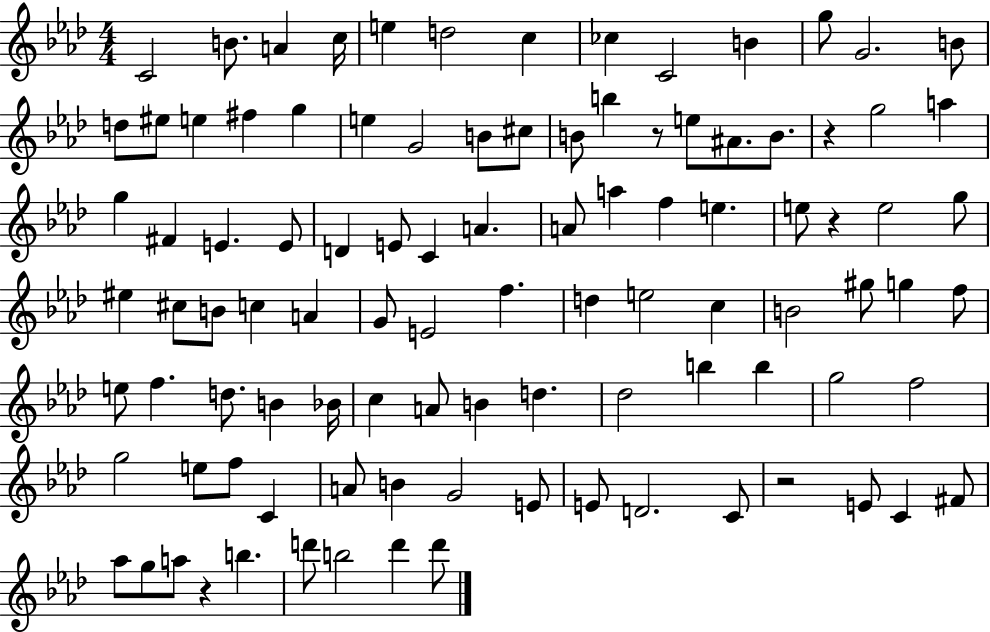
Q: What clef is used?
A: treble